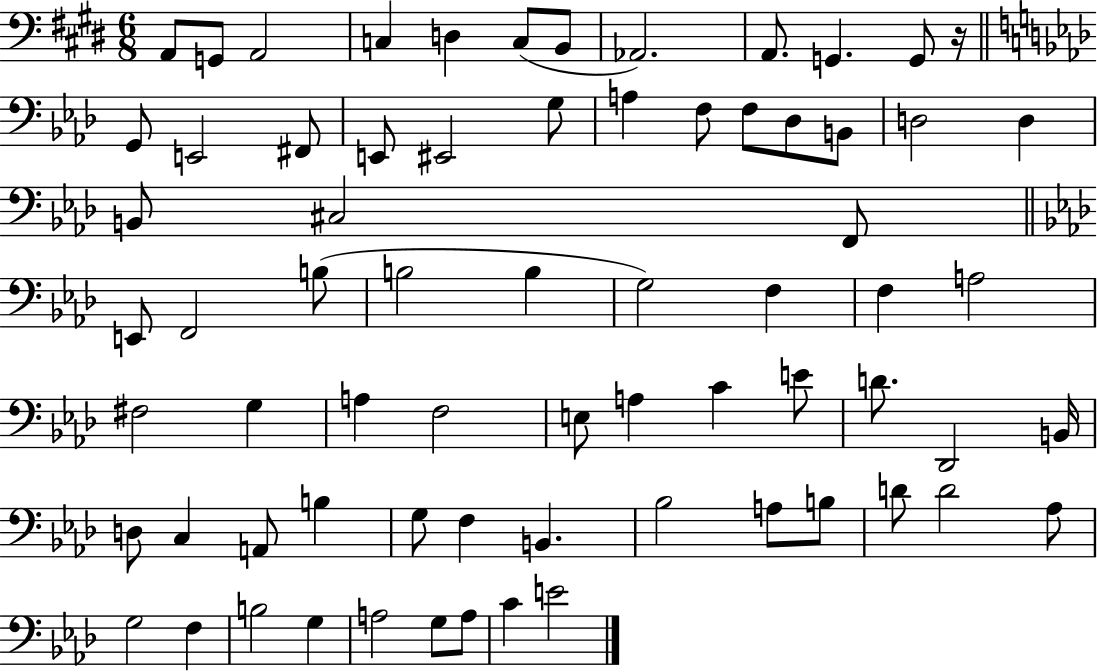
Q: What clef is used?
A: bass